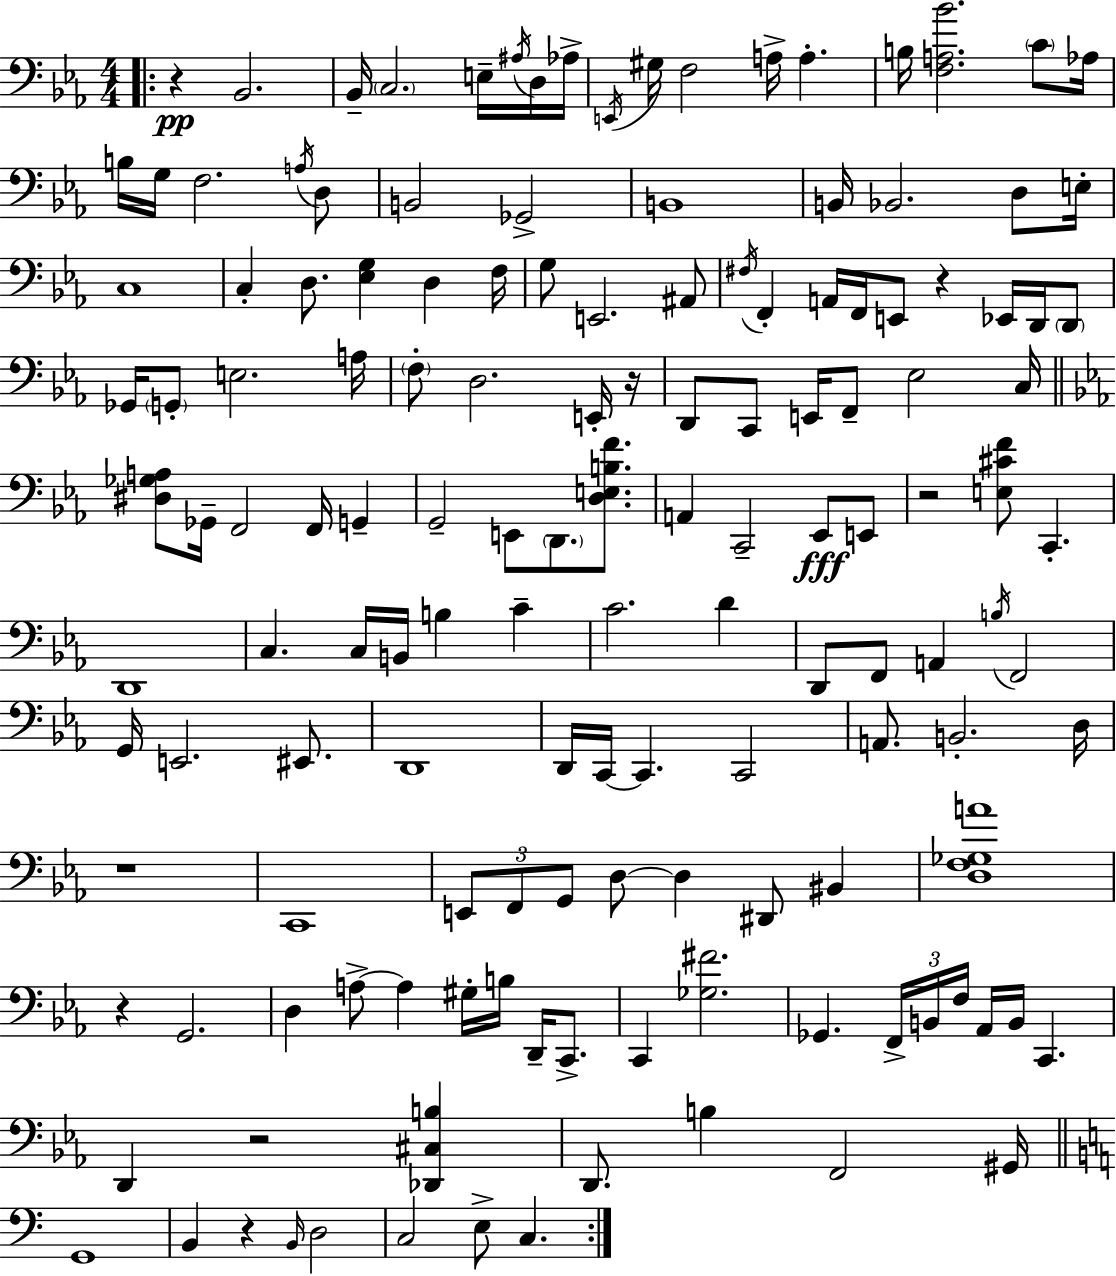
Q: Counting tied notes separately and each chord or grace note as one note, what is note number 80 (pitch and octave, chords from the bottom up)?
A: C4